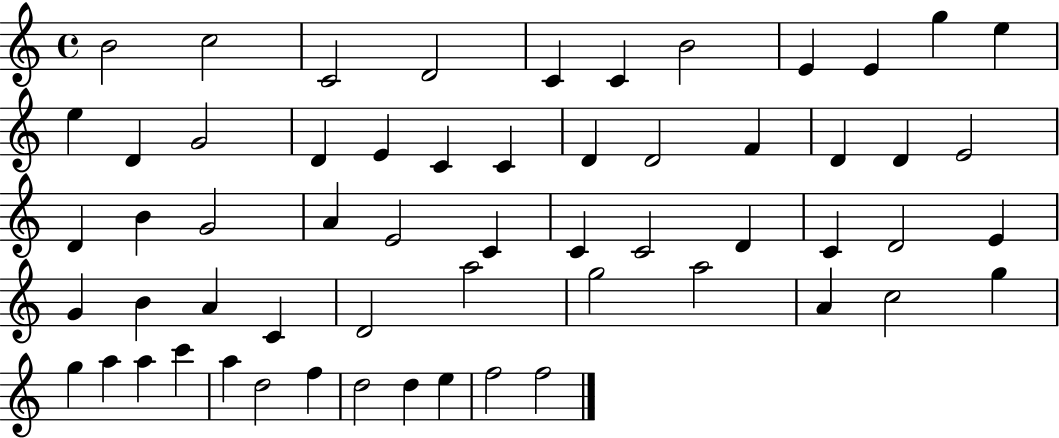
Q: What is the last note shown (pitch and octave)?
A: F5